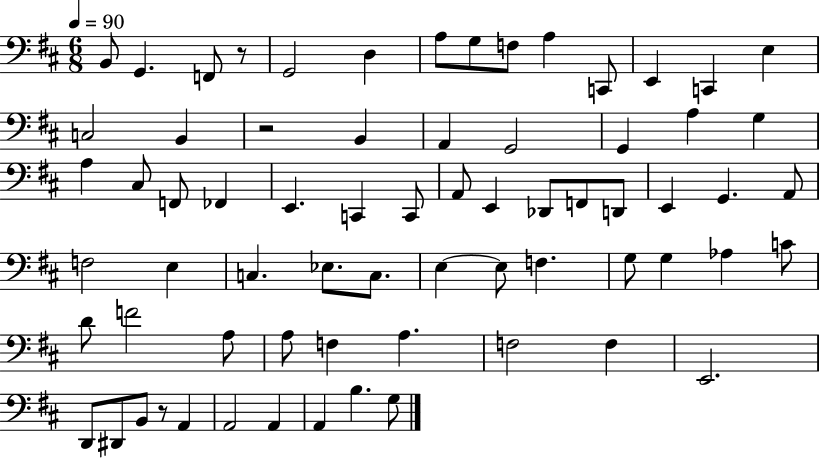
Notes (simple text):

B2/e G2/q. F2/e R/e G2/h D3/q A3/e G3/e F3/e A3/q C2/e E2/q C2/q E3/q C3/h B2/q R/h B2/q A2/q G2/h G2/q A3/q G3/q A3/q C#3/e F2/e Fb2/q E2/q. C2/q C2/e A2/e E2/q Db2/e F2/e D2/e E2/q G2/q. A2/e F3/h E3/q C3/q. Eb3/e. C3/e. E3/q E3/e F3/q. G3/e G3/q Ab3/q C4/e D4/e F4/h A3/e A3/e F3/q A3/q. F3/h F3/q E2/h. D2/e D#2/e B2/e R/e A2/q A2/h A2/q A2/q B3/q. G3/e